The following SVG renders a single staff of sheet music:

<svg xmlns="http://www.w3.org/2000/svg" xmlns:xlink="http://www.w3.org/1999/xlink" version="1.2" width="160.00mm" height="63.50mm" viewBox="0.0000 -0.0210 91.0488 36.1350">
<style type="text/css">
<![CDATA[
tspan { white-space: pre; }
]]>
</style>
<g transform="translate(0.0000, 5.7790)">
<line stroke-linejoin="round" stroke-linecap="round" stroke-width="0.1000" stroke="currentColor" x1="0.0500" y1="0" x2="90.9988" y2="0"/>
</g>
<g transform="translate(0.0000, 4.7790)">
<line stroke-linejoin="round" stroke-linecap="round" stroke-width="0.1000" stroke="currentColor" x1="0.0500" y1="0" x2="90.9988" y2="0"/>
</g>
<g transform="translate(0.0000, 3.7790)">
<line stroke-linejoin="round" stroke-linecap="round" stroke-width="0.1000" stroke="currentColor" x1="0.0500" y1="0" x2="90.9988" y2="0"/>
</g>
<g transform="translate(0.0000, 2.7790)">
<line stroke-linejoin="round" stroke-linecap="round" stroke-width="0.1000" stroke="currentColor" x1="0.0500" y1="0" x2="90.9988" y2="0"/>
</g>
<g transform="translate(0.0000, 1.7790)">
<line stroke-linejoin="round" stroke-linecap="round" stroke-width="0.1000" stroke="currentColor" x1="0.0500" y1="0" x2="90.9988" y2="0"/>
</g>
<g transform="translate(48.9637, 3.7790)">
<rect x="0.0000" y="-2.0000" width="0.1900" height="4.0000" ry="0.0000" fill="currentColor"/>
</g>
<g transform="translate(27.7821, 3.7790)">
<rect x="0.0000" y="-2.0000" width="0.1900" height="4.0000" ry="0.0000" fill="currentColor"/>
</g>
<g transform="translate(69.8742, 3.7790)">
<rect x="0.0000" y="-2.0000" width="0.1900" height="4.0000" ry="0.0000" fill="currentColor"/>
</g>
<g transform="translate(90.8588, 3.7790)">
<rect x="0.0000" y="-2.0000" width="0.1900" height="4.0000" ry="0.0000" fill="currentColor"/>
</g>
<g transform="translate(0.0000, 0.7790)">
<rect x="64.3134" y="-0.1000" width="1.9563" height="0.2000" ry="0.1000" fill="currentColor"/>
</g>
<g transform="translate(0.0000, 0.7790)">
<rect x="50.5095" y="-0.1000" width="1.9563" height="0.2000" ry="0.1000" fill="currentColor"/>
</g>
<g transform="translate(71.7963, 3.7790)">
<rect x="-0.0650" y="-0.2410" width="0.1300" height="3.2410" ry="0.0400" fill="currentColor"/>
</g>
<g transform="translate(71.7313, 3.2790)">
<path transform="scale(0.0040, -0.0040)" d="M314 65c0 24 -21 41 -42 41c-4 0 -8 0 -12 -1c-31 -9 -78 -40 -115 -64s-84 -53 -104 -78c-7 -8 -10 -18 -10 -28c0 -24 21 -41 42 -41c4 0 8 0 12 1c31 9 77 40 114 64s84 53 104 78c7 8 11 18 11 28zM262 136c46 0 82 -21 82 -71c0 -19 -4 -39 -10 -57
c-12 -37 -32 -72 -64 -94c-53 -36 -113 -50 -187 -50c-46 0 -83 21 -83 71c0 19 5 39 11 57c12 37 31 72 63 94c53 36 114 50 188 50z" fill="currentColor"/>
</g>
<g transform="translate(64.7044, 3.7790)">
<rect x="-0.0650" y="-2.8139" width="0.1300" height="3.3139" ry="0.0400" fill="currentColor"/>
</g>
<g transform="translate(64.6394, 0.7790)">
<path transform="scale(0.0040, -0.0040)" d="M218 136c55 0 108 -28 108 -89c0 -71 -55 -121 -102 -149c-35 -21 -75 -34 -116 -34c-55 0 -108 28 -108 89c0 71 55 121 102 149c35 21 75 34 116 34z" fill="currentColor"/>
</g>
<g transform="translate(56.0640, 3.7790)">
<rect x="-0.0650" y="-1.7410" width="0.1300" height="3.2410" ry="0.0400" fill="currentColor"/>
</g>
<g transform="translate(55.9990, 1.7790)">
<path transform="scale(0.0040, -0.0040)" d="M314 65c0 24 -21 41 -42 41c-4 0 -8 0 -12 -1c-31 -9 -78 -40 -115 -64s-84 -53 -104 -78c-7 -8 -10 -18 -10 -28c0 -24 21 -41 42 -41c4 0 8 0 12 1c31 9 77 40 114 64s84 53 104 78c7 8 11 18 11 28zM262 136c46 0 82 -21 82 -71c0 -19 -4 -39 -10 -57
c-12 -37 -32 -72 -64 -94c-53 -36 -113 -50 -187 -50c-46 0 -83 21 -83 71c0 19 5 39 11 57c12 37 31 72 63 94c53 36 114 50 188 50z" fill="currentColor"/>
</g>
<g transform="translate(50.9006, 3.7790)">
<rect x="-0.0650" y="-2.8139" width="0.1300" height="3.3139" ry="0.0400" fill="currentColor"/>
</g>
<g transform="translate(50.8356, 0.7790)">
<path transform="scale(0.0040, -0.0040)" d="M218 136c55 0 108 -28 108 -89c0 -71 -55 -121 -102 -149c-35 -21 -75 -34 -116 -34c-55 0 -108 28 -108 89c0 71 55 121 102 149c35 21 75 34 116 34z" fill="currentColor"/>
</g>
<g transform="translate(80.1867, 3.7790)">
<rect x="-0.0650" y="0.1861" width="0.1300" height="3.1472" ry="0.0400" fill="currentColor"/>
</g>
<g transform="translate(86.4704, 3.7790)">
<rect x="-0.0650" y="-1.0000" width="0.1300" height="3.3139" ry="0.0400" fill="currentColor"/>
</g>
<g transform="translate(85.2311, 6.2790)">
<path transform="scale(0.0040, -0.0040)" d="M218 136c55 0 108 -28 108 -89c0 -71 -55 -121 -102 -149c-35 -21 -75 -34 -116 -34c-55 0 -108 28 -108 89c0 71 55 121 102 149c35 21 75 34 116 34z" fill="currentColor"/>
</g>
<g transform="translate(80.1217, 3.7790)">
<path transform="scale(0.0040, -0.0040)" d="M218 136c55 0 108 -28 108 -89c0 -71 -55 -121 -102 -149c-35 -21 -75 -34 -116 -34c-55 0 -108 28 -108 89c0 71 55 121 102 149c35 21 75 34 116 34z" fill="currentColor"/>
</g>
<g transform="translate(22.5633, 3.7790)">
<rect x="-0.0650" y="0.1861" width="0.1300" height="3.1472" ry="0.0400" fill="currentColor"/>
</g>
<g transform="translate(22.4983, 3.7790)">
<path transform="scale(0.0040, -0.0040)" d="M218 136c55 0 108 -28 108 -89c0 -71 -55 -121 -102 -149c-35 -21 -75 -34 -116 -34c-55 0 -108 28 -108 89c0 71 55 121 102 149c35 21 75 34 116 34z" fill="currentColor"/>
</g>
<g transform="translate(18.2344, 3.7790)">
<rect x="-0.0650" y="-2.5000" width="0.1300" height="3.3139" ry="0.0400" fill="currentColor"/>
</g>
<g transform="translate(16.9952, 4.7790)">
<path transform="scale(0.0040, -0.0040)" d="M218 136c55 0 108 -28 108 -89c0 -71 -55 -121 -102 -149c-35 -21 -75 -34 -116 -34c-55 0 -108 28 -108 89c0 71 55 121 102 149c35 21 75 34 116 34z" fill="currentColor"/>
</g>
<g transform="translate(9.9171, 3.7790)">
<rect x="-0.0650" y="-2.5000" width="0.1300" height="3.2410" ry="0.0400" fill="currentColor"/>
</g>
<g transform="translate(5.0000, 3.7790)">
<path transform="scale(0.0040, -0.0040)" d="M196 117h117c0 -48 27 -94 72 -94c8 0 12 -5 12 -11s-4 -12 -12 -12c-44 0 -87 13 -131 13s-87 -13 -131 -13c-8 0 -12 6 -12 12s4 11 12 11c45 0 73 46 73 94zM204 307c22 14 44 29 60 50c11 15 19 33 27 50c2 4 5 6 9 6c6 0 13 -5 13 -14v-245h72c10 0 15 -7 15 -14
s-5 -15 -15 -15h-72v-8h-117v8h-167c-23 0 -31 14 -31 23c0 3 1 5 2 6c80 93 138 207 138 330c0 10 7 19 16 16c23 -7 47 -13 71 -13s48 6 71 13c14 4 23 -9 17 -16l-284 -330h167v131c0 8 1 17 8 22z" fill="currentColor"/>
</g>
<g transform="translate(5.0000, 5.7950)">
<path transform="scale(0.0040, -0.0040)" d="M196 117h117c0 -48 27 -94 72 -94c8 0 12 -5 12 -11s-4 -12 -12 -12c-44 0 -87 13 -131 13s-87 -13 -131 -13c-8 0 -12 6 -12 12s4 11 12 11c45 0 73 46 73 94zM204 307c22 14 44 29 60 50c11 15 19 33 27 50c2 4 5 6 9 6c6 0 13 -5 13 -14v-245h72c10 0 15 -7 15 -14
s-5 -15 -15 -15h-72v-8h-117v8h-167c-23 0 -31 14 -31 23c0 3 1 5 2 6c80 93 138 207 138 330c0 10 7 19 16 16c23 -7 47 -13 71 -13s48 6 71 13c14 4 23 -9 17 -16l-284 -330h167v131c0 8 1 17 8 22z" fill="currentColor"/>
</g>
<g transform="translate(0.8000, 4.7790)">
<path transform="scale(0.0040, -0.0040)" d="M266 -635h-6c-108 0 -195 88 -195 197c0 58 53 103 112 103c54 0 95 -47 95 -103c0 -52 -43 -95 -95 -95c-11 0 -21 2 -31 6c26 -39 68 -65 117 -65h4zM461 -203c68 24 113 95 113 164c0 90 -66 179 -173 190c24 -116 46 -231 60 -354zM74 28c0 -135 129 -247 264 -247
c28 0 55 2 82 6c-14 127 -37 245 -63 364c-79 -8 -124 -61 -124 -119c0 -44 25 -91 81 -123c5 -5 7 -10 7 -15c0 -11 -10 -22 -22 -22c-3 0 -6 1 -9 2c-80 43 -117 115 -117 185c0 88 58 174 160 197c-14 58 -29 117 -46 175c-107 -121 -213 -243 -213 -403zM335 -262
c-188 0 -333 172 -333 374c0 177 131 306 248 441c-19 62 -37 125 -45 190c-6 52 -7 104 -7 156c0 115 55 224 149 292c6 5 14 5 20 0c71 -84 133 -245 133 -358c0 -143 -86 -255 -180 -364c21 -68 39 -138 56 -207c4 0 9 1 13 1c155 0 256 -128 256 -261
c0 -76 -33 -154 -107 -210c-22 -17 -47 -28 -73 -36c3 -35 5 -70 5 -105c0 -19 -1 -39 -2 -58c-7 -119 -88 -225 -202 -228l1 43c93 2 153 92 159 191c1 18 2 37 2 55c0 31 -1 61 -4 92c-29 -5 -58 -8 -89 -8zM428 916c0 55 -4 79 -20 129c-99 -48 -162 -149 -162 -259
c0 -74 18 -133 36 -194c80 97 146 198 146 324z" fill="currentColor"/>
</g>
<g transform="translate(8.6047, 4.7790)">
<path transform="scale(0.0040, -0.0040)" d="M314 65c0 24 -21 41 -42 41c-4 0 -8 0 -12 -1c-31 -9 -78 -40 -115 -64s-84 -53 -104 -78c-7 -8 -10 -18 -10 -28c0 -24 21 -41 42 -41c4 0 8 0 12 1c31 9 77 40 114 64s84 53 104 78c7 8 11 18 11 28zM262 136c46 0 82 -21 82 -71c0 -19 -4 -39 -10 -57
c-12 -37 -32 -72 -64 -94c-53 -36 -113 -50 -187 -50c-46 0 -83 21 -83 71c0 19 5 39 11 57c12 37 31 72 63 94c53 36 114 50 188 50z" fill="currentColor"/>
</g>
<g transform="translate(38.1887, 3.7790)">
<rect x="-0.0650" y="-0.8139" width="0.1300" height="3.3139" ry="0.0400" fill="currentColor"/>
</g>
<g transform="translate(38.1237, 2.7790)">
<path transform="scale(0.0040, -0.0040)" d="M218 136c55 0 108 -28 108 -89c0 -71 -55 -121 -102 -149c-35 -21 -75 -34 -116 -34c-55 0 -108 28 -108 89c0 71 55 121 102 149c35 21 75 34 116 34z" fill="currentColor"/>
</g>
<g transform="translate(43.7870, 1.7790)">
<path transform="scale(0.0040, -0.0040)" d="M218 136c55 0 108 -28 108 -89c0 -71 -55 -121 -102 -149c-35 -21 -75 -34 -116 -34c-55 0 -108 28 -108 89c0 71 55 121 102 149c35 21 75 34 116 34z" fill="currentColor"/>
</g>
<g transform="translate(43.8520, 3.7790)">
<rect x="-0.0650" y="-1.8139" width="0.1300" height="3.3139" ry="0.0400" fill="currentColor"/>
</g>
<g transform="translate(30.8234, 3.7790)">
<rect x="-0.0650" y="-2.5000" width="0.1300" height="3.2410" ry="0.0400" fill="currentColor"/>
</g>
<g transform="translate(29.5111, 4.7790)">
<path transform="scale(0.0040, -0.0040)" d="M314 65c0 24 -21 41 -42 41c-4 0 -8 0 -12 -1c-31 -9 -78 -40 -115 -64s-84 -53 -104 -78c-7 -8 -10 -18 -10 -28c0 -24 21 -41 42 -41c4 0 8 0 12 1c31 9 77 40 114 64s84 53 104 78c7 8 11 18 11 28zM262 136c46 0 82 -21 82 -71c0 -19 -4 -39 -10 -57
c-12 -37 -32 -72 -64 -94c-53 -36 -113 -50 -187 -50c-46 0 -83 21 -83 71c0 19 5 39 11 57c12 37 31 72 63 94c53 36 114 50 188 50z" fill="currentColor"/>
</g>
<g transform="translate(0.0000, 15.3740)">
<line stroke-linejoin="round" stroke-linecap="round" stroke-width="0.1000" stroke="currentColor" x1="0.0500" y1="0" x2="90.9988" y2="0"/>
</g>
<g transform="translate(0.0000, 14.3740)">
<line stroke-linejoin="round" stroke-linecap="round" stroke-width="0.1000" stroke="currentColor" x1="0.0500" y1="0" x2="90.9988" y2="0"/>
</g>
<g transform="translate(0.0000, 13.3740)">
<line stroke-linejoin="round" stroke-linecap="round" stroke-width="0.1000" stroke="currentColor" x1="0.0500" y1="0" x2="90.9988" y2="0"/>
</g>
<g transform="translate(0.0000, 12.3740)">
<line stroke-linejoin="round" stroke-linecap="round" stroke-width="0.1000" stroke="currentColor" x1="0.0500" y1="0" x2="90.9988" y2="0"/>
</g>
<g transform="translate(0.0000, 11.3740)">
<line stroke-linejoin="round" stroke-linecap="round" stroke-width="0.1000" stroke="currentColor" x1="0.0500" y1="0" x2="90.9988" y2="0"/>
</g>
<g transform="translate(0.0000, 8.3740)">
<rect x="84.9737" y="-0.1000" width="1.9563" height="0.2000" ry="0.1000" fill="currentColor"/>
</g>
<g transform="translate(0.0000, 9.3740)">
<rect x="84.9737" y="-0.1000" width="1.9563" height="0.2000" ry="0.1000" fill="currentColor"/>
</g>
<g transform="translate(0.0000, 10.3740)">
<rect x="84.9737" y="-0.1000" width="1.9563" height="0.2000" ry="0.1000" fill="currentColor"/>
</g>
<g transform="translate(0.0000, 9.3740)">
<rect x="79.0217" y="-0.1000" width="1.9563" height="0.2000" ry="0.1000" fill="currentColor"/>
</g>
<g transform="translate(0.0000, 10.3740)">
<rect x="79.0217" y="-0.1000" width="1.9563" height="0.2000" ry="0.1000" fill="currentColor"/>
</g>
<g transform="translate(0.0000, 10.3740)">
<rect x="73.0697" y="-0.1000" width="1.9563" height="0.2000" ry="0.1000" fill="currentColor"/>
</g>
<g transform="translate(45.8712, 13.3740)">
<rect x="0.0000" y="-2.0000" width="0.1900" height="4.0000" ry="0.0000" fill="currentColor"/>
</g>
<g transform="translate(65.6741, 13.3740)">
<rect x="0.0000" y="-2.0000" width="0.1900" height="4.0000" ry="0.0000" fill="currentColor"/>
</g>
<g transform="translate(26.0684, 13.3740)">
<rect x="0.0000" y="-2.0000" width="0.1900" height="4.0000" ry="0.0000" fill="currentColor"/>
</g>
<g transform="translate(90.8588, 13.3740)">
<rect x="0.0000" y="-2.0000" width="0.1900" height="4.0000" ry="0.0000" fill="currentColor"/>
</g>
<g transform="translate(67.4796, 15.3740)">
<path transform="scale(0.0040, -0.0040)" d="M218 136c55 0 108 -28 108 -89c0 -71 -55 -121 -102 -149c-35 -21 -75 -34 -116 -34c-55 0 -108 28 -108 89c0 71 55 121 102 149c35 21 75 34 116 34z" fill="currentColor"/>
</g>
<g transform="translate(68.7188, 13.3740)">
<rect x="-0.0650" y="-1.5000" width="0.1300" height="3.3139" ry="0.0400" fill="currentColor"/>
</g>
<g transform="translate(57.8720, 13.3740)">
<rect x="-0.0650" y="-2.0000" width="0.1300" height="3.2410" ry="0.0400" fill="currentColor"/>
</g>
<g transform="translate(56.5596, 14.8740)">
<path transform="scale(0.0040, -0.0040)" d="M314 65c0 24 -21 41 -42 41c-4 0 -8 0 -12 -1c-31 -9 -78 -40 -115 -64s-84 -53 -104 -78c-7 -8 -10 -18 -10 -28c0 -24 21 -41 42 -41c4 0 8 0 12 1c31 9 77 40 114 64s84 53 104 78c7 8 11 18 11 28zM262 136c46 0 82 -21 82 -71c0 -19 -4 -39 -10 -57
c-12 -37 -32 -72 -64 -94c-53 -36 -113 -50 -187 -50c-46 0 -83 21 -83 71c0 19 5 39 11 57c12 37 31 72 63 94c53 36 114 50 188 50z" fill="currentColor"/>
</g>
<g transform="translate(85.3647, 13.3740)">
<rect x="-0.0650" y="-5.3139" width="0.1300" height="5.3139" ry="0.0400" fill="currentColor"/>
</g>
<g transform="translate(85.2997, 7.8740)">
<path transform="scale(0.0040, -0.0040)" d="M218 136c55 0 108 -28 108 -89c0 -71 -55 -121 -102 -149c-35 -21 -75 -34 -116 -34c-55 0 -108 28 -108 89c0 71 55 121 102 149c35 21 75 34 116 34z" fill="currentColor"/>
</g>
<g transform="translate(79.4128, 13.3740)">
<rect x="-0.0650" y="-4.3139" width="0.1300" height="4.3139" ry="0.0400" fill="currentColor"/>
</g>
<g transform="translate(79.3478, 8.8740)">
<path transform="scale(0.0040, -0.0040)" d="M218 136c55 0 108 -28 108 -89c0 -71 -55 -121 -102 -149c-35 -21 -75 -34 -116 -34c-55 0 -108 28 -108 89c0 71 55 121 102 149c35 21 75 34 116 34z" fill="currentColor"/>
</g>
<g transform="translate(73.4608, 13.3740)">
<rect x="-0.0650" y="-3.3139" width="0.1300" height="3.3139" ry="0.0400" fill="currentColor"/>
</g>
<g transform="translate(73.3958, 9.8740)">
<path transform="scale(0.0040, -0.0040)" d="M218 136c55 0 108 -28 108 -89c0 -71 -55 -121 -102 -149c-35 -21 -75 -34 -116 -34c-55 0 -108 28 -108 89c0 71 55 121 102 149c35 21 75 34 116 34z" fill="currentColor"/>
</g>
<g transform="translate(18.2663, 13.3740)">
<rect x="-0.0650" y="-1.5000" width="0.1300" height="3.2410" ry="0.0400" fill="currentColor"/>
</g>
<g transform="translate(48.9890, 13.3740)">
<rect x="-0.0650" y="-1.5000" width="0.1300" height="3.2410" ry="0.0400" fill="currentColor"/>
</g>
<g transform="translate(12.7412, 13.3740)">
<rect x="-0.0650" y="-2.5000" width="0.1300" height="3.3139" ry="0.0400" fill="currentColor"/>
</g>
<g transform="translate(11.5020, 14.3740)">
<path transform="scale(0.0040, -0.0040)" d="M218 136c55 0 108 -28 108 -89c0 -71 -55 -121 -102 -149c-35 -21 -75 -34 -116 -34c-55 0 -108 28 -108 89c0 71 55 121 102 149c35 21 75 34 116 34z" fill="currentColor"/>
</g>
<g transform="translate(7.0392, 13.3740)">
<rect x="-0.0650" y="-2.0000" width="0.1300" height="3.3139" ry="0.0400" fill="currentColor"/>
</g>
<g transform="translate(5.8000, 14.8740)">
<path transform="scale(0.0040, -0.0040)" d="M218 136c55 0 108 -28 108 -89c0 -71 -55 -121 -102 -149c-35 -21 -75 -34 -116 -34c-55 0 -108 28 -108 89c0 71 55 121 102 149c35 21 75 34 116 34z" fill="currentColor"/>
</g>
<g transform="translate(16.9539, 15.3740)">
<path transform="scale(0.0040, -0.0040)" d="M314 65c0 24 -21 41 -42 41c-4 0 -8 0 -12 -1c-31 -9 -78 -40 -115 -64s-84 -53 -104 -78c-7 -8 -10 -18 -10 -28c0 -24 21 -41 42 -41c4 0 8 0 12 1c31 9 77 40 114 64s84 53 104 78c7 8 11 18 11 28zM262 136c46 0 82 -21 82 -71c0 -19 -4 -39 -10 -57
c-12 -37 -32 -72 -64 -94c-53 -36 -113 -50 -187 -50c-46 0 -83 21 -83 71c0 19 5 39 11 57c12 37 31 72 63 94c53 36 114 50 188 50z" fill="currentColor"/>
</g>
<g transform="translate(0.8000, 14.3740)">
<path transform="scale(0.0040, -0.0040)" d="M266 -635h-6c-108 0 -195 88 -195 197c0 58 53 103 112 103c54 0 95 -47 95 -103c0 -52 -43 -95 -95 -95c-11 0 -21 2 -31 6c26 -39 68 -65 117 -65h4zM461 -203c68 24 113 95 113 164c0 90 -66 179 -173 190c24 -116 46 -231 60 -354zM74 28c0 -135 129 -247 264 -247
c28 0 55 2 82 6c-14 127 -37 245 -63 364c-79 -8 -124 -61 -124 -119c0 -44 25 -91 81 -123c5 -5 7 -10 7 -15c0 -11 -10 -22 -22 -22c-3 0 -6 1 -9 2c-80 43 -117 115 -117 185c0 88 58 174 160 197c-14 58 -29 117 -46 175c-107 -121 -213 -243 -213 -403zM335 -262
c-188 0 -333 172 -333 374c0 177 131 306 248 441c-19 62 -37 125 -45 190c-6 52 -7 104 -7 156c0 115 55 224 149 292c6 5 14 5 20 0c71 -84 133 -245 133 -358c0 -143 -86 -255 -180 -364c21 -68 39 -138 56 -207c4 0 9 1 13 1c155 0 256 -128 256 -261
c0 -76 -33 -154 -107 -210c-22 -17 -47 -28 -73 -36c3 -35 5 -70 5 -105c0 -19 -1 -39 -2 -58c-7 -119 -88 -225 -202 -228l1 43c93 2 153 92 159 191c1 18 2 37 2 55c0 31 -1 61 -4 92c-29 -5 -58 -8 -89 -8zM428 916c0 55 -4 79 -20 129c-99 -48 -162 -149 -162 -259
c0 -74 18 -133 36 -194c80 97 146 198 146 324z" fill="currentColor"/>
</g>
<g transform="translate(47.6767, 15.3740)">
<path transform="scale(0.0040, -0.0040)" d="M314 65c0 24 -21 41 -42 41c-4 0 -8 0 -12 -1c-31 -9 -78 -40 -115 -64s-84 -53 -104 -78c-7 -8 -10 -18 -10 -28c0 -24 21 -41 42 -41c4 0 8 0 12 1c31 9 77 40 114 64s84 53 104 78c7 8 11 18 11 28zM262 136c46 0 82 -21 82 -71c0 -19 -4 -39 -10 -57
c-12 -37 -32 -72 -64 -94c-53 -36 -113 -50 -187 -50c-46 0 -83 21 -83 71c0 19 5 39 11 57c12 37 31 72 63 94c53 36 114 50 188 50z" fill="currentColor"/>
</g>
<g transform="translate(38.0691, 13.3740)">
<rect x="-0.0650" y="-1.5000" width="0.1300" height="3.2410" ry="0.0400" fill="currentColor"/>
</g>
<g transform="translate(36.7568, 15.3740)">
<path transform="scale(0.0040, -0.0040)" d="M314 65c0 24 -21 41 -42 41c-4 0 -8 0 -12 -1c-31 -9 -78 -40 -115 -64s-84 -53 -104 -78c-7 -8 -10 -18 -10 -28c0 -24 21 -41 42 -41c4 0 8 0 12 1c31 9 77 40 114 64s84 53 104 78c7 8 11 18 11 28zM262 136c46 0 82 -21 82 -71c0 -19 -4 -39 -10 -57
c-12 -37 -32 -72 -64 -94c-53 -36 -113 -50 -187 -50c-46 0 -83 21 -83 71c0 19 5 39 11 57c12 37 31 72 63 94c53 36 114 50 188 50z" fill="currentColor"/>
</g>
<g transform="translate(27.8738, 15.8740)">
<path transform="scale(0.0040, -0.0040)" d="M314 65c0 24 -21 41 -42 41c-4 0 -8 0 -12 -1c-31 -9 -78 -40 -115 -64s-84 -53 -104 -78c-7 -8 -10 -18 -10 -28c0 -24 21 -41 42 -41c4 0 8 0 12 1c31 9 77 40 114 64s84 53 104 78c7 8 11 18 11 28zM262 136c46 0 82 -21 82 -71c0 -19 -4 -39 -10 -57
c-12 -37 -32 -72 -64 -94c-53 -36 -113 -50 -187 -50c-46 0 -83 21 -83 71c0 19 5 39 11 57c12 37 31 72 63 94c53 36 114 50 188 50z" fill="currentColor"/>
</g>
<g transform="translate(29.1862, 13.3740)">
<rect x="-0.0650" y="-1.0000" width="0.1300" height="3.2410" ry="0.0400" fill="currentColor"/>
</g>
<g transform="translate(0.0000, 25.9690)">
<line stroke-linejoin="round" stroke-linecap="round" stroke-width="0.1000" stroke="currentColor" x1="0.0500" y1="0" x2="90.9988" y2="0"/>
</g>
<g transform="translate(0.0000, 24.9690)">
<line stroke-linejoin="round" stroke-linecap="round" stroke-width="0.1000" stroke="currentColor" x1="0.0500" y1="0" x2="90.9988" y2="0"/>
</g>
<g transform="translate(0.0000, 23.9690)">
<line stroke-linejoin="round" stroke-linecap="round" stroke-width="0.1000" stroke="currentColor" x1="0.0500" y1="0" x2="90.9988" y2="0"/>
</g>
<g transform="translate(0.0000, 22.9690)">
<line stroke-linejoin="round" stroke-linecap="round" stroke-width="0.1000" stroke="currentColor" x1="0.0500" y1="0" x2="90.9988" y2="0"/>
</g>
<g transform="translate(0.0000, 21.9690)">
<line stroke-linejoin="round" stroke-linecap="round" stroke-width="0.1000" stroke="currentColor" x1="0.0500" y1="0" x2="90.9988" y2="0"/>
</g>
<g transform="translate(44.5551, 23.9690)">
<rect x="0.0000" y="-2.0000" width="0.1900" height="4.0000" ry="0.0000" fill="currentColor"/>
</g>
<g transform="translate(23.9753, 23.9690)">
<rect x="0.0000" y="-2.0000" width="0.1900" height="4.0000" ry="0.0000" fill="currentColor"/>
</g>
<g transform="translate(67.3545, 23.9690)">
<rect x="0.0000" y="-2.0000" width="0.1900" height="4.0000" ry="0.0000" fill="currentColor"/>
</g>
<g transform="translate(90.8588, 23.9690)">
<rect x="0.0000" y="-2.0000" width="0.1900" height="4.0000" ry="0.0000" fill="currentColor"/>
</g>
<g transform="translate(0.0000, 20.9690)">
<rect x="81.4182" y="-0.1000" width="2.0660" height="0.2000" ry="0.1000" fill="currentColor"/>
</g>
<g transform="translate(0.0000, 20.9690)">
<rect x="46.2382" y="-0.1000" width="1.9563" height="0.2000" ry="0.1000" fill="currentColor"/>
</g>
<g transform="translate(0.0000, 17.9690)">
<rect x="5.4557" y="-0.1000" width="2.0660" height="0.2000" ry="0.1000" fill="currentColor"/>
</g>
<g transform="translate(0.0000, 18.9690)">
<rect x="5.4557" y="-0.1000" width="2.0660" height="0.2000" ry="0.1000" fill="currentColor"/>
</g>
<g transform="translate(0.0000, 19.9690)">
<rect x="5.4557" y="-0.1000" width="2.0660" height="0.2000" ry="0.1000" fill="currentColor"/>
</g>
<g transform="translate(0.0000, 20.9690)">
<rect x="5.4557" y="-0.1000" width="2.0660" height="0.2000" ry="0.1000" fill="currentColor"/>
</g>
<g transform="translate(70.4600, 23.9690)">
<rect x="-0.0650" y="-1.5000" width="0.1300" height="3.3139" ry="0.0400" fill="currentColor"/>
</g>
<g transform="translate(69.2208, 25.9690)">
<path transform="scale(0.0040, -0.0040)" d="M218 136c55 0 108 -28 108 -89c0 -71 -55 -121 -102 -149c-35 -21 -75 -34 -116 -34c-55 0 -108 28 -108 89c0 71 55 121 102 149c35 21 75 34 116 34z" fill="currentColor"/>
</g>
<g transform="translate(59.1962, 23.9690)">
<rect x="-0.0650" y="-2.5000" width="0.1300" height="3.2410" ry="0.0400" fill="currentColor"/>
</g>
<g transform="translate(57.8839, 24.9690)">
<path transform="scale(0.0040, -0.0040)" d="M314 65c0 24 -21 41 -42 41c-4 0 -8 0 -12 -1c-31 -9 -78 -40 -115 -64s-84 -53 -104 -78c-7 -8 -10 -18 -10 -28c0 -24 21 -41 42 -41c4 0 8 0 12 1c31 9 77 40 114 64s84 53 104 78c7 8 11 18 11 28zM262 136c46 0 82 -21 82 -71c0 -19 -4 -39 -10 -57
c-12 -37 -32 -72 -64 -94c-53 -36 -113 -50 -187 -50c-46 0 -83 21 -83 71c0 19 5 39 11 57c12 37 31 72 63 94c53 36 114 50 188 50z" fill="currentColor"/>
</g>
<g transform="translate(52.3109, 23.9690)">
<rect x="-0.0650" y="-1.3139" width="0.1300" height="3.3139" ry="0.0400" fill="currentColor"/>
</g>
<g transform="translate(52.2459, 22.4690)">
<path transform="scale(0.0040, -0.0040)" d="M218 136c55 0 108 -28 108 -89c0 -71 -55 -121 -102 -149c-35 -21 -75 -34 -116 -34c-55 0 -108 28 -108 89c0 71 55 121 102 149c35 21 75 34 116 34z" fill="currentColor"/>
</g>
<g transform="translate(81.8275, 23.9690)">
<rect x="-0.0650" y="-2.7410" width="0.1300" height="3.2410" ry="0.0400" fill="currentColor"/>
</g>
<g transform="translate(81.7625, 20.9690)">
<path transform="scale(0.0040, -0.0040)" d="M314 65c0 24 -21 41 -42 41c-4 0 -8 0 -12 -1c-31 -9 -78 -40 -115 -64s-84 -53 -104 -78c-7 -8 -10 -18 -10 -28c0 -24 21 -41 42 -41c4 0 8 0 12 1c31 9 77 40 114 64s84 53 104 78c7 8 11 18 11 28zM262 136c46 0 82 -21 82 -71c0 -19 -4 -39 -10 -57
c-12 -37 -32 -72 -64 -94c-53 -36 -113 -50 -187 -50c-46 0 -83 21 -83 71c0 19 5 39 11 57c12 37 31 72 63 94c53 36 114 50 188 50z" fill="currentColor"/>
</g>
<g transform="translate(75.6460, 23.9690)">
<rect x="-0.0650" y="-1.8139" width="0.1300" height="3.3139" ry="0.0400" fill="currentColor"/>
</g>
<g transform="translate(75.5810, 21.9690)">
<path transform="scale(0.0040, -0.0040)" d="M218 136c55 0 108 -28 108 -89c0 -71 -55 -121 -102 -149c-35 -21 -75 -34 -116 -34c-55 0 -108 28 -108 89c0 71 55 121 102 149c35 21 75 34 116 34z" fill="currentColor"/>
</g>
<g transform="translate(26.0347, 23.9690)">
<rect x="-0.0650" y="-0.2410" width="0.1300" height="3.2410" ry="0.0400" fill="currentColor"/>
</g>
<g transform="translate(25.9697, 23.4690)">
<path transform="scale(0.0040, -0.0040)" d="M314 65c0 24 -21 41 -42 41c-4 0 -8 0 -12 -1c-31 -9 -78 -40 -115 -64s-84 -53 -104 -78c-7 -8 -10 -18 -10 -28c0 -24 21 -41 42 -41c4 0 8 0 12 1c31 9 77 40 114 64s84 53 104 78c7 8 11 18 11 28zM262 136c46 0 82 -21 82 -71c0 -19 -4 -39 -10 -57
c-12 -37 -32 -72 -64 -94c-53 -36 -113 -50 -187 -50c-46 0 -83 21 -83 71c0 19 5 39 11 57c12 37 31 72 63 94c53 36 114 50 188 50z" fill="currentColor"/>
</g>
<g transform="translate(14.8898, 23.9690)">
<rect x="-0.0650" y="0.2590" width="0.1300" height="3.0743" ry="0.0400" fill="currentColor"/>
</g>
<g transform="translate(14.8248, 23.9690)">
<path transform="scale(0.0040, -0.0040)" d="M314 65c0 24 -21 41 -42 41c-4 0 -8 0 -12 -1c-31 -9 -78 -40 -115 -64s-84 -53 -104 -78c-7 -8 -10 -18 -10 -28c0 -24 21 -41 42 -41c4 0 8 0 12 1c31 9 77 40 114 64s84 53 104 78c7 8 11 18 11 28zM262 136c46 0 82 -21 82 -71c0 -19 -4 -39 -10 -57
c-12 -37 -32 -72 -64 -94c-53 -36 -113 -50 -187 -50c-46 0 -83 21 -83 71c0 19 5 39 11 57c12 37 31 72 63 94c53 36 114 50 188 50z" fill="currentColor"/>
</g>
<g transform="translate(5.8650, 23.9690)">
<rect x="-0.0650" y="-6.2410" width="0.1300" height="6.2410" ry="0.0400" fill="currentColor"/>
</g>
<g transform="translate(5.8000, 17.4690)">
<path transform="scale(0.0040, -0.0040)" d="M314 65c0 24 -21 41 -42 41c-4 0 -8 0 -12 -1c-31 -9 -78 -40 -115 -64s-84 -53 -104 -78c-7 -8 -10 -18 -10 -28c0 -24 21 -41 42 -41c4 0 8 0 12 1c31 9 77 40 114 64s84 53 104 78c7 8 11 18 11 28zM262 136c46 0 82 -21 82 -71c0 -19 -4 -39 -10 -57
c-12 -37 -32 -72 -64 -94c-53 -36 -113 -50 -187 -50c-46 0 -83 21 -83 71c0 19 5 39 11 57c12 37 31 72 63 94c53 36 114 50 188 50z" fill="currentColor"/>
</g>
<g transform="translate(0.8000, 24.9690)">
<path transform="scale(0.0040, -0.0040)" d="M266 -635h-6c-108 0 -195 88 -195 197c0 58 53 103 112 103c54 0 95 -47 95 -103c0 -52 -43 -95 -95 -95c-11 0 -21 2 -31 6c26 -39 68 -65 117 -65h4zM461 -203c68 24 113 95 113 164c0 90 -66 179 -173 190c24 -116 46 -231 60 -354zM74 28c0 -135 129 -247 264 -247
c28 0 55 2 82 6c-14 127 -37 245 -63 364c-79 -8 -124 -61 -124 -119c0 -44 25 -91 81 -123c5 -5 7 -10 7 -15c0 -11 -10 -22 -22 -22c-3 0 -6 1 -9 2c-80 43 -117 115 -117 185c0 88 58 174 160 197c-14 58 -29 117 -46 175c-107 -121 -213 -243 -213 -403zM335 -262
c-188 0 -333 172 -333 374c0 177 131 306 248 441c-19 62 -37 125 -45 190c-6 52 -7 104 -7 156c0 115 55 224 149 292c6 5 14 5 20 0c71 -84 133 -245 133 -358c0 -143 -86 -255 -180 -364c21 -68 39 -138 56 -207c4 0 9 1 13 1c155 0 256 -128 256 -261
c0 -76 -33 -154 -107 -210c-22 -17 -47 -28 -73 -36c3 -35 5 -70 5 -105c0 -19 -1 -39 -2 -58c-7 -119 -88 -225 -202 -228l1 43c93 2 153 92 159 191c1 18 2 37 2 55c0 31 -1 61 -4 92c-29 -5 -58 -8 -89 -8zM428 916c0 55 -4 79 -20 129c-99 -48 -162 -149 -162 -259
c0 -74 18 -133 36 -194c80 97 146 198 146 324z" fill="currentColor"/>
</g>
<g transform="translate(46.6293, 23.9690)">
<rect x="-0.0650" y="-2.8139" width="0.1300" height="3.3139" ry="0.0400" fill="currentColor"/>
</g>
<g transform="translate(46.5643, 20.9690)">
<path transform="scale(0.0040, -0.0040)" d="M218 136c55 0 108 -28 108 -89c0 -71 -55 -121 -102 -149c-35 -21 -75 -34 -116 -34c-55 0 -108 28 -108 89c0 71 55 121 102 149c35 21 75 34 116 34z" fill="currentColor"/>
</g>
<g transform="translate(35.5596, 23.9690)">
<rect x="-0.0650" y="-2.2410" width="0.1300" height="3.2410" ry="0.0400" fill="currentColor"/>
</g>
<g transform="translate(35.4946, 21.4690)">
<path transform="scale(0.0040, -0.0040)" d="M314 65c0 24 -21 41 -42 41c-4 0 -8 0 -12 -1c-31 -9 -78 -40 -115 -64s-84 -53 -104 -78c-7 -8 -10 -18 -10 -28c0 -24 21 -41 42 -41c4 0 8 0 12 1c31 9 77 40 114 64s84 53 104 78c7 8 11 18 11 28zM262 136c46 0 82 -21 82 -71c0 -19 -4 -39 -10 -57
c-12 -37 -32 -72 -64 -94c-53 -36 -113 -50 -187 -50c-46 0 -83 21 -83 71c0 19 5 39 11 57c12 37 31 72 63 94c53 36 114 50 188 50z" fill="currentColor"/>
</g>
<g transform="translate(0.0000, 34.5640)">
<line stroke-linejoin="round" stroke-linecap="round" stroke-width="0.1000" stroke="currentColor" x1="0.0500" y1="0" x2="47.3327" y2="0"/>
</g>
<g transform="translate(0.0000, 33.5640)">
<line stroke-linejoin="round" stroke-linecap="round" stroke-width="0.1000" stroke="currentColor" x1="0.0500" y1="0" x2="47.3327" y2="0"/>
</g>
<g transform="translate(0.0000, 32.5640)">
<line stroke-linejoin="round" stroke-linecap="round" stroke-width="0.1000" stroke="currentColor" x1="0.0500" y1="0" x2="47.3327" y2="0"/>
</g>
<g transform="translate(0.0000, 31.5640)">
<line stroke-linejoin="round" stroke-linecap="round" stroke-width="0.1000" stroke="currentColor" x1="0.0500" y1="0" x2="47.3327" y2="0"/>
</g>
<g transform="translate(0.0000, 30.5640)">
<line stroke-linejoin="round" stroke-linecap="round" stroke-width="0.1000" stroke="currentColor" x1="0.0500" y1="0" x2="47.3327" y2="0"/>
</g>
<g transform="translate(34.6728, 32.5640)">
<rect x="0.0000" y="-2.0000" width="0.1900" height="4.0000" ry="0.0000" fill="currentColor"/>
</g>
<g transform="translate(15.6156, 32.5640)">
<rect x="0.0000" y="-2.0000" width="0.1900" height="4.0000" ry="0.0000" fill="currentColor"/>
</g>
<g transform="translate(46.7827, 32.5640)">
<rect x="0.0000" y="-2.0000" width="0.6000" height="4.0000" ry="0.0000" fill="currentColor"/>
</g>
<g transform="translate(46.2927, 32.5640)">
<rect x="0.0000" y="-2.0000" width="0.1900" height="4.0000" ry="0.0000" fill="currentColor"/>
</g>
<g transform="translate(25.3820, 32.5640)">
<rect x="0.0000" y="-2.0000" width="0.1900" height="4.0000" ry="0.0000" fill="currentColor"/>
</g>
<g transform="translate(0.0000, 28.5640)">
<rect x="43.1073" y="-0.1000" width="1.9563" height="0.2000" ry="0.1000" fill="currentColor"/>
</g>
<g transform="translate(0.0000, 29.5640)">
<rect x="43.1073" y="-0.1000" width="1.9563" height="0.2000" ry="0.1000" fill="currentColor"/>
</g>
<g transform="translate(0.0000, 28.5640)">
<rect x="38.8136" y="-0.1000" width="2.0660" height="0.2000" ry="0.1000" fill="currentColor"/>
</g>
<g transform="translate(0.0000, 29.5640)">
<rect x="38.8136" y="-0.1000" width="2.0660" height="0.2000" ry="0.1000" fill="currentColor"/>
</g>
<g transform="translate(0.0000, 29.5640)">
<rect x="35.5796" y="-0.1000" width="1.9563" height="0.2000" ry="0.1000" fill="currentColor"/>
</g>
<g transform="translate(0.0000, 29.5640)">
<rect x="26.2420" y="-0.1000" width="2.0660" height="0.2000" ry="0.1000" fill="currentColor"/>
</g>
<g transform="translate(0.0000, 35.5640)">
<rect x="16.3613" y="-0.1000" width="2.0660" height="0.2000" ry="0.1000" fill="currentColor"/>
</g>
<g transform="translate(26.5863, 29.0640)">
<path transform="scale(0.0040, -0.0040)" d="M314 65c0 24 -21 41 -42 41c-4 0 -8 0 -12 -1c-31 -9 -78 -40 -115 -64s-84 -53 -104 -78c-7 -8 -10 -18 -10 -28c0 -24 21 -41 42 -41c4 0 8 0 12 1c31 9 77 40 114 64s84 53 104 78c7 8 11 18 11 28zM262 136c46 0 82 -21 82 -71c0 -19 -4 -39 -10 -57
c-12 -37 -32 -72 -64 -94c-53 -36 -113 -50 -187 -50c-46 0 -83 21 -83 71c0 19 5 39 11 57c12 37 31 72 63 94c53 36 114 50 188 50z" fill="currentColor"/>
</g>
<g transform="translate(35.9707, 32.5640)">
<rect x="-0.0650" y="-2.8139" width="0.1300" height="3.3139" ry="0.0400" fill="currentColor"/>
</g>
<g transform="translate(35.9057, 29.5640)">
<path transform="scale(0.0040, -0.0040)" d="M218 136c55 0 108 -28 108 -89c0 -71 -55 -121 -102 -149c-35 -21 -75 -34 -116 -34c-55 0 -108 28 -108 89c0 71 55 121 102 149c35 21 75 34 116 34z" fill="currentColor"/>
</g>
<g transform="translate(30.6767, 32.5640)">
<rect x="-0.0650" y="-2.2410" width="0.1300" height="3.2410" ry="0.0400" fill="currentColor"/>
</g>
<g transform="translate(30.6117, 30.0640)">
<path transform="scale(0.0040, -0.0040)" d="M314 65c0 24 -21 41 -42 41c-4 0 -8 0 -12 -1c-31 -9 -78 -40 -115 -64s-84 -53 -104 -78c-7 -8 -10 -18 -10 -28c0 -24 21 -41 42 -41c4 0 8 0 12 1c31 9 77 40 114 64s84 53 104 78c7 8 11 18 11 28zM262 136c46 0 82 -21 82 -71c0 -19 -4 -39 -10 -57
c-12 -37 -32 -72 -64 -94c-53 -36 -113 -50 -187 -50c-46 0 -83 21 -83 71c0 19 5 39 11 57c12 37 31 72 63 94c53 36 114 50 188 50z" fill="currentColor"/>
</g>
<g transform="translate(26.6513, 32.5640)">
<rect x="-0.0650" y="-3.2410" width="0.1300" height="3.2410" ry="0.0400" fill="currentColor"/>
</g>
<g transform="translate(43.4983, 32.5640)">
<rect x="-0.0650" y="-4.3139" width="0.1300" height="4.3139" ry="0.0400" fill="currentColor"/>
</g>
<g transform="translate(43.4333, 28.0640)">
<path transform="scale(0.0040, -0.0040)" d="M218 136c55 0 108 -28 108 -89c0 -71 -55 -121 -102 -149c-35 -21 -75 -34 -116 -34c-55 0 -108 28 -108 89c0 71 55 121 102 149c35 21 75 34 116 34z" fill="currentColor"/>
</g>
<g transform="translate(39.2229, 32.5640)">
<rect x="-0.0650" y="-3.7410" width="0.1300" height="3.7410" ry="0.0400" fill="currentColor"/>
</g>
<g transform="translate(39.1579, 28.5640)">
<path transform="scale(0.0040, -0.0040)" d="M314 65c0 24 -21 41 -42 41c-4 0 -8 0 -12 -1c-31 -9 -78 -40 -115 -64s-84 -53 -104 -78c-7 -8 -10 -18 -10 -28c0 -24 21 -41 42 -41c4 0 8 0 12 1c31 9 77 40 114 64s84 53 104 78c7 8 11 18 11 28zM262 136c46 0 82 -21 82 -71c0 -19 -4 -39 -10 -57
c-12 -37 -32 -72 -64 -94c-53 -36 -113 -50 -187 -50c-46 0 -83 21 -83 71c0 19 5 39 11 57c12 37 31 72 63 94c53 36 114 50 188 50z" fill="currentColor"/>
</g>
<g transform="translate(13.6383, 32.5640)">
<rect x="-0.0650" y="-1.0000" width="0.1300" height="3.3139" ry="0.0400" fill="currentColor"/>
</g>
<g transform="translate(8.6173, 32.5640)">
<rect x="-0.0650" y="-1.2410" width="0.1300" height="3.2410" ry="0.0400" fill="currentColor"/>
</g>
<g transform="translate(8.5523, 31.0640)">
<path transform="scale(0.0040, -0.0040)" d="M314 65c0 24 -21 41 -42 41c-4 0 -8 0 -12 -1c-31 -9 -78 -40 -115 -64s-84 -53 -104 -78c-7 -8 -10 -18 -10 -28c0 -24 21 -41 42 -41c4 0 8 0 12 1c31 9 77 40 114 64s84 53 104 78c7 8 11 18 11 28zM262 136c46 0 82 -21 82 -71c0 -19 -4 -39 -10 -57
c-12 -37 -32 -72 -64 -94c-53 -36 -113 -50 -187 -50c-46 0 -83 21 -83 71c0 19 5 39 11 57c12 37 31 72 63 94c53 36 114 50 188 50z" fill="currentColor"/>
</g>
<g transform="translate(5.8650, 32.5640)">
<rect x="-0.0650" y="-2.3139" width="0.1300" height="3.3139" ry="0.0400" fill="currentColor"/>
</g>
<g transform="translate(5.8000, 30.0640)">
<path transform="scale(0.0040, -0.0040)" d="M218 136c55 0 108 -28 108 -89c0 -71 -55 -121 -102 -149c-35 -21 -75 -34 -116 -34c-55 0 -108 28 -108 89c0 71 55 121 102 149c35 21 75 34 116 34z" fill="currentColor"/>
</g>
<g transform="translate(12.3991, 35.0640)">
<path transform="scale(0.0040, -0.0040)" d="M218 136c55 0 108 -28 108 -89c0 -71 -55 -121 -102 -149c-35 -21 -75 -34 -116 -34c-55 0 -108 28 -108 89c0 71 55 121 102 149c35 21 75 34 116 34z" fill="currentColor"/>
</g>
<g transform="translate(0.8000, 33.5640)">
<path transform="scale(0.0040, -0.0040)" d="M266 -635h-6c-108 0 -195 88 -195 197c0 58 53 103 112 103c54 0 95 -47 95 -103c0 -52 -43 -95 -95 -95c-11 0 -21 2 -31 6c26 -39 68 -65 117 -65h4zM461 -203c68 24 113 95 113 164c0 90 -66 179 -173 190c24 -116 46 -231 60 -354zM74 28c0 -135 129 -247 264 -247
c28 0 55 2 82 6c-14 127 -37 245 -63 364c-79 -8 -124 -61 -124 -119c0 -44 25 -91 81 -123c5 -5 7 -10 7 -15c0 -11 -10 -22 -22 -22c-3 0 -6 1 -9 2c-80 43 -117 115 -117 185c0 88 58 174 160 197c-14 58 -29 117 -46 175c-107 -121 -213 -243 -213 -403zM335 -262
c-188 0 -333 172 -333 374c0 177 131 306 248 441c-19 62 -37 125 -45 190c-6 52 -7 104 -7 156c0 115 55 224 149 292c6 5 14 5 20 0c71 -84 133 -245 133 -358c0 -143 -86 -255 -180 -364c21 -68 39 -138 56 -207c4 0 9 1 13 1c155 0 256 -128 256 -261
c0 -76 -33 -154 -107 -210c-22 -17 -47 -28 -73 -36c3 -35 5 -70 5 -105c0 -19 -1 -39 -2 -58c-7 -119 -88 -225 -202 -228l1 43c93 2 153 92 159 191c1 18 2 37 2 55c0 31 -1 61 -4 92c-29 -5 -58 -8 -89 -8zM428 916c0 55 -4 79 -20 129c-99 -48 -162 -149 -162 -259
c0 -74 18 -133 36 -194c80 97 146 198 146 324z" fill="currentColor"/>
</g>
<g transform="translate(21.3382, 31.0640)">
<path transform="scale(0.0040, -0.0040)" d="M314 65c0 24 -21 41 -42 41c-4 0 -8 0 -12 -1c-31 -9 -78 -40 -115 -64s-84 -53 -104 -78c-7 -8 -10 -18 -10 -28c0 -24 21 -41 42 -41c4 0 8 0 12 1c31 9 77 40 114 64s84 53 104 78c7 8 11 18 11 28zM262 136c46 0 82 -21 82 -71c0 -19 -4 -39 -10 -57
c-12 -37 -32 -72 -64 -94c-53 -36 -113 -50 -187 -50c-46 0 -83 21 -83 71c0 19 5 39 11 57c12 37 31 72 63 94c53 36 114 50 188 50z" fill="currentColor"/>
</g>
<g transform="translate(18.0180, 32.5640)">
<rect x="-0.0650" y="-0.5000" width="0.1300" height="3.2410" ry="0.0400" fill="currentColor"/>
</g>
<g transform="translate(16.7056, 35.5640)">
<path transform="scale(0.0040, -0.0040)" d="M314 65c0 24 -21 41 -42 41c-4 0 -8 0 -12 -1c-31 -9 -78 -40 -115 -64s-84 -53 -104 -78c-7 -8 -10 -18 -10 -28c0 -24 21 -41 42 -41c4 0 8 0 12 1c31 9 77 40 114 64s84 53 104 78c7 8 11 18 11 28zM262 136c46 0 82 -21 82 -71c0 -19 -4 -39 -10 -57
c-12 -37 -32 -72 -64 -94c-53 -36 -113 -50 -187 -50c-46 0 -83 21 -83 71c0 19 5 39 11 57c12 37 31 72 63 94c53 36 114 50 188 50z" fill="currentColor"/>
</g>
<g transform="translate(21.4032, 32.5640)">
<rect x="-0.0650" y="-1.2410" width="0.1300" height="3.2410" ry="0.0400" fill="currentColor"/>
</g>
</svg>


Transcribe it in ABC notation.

X:1
T:
M:4/4
L:1/8
K:C
G4 G2 B2 | G4 d2 f2 | a2 f4 a2 | c4 B2 D2 |
F2 G2 E4 | D4 E4 | E4 F4 | E2 b2 d'2 f'2 |
a'4 B4 | c4 g4 | a2 e2 G4 | E2 f2 a4 |
g2 e4 D2 | C4 e4 | b4 g4 | a2 c'4 d'2 |]